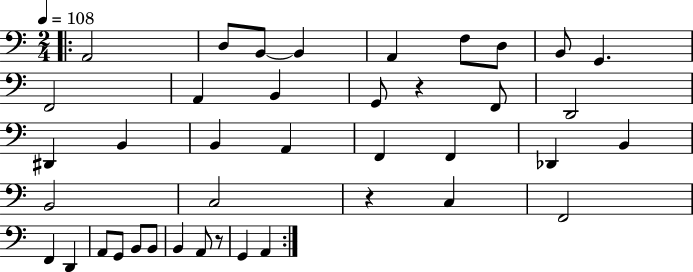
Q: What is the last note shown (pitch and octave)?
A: A2